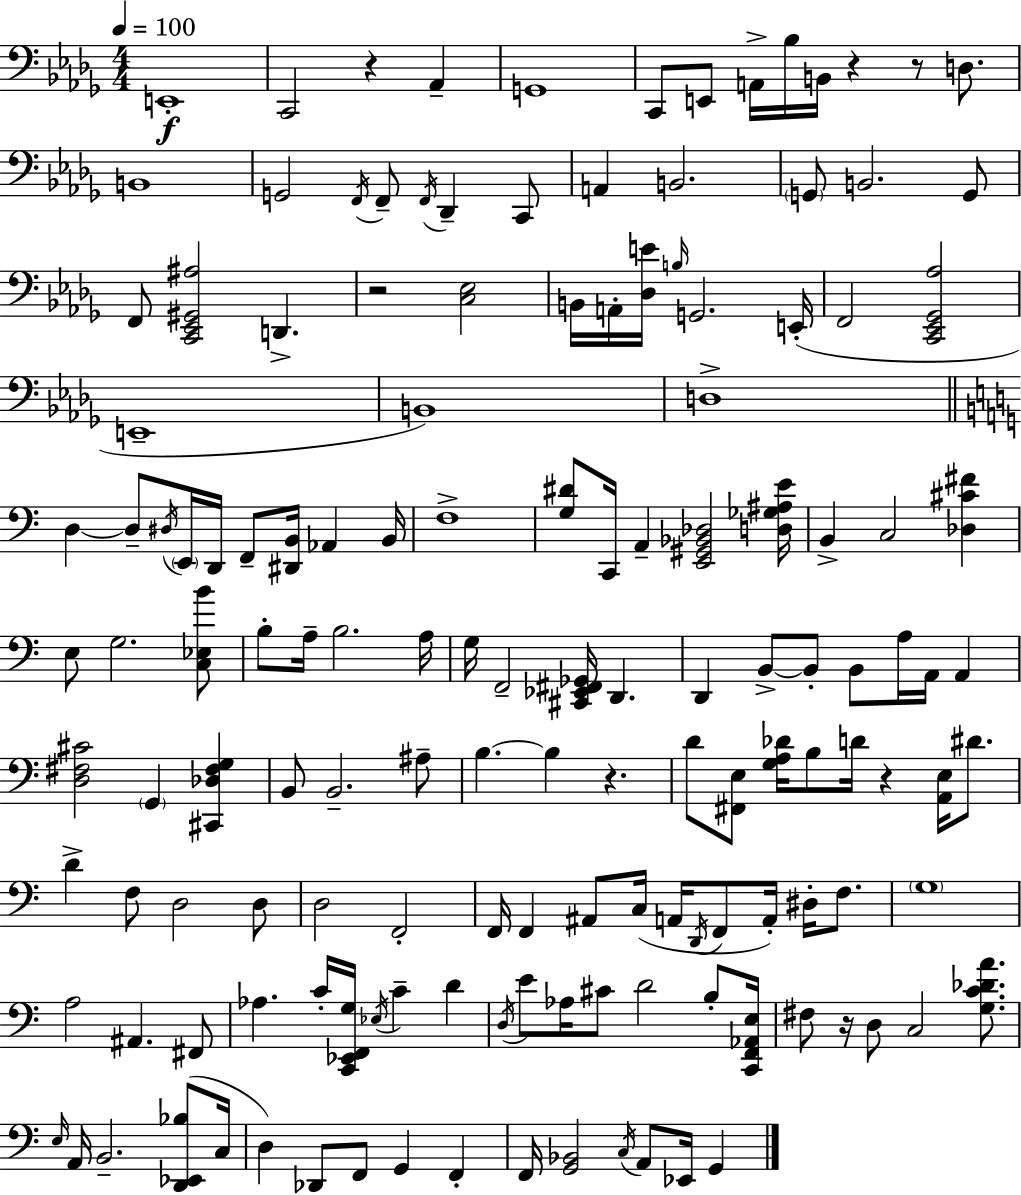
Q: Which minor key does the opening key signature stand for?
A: Bb minor